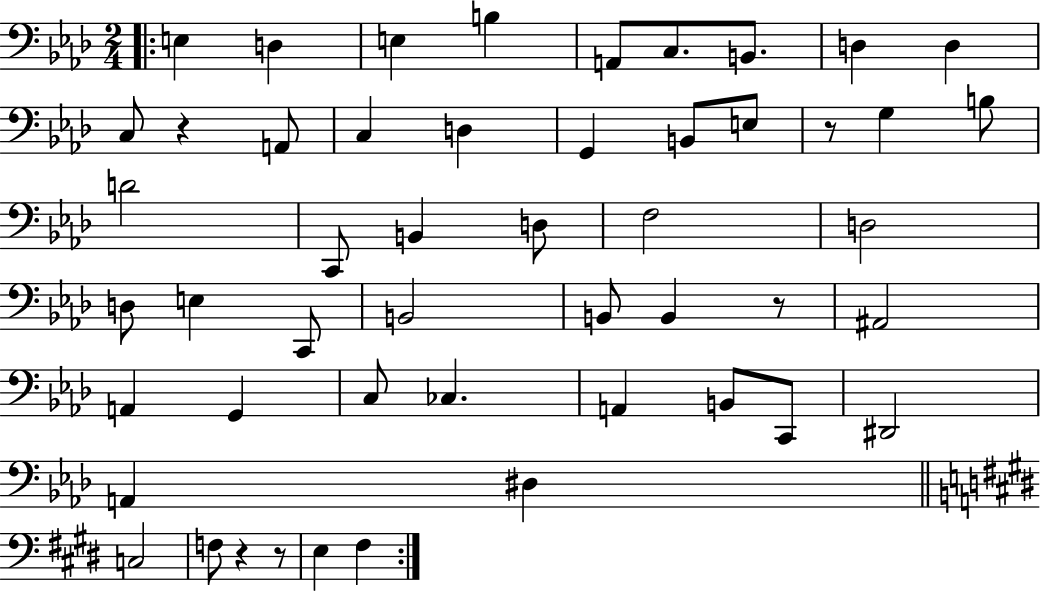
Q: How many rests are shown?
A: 5